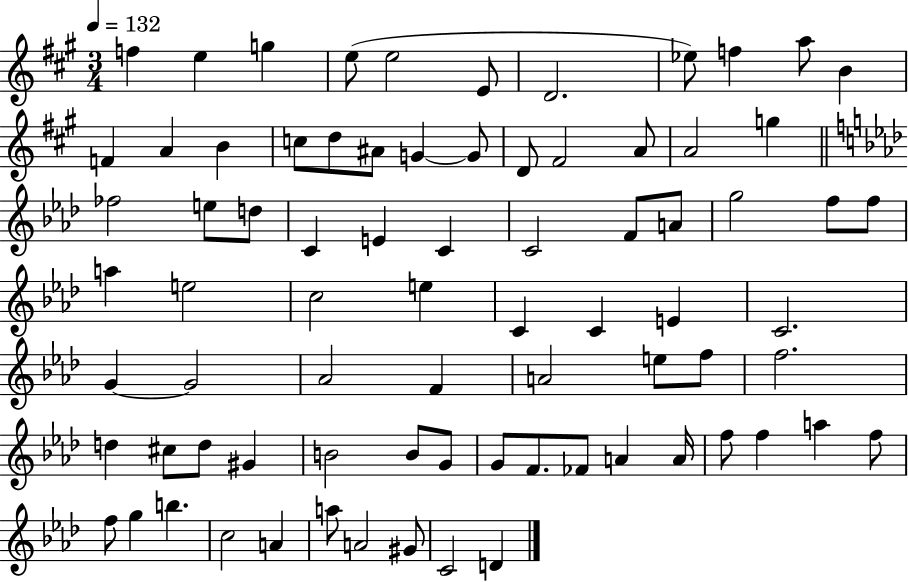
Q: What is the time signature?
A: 3/4